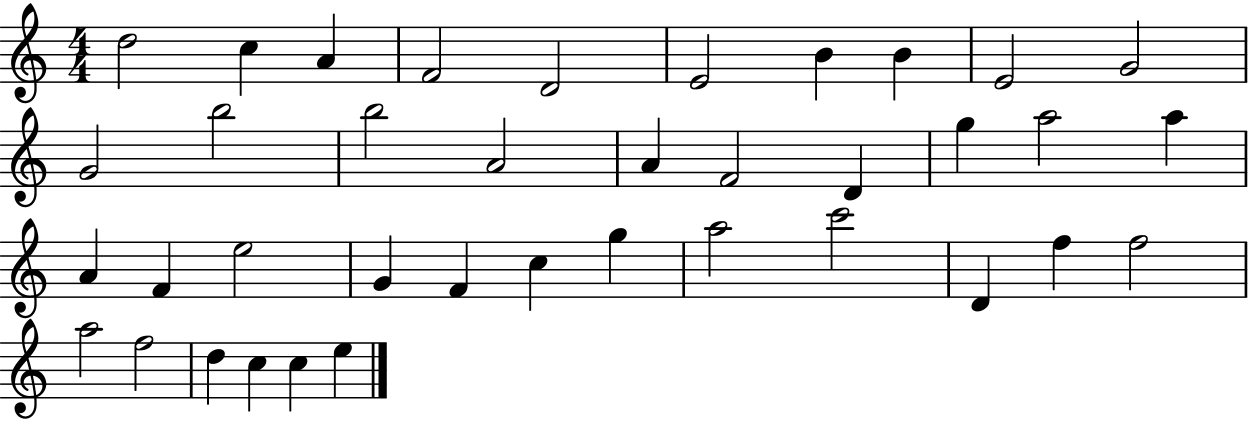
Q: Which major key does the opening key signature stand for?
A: C major